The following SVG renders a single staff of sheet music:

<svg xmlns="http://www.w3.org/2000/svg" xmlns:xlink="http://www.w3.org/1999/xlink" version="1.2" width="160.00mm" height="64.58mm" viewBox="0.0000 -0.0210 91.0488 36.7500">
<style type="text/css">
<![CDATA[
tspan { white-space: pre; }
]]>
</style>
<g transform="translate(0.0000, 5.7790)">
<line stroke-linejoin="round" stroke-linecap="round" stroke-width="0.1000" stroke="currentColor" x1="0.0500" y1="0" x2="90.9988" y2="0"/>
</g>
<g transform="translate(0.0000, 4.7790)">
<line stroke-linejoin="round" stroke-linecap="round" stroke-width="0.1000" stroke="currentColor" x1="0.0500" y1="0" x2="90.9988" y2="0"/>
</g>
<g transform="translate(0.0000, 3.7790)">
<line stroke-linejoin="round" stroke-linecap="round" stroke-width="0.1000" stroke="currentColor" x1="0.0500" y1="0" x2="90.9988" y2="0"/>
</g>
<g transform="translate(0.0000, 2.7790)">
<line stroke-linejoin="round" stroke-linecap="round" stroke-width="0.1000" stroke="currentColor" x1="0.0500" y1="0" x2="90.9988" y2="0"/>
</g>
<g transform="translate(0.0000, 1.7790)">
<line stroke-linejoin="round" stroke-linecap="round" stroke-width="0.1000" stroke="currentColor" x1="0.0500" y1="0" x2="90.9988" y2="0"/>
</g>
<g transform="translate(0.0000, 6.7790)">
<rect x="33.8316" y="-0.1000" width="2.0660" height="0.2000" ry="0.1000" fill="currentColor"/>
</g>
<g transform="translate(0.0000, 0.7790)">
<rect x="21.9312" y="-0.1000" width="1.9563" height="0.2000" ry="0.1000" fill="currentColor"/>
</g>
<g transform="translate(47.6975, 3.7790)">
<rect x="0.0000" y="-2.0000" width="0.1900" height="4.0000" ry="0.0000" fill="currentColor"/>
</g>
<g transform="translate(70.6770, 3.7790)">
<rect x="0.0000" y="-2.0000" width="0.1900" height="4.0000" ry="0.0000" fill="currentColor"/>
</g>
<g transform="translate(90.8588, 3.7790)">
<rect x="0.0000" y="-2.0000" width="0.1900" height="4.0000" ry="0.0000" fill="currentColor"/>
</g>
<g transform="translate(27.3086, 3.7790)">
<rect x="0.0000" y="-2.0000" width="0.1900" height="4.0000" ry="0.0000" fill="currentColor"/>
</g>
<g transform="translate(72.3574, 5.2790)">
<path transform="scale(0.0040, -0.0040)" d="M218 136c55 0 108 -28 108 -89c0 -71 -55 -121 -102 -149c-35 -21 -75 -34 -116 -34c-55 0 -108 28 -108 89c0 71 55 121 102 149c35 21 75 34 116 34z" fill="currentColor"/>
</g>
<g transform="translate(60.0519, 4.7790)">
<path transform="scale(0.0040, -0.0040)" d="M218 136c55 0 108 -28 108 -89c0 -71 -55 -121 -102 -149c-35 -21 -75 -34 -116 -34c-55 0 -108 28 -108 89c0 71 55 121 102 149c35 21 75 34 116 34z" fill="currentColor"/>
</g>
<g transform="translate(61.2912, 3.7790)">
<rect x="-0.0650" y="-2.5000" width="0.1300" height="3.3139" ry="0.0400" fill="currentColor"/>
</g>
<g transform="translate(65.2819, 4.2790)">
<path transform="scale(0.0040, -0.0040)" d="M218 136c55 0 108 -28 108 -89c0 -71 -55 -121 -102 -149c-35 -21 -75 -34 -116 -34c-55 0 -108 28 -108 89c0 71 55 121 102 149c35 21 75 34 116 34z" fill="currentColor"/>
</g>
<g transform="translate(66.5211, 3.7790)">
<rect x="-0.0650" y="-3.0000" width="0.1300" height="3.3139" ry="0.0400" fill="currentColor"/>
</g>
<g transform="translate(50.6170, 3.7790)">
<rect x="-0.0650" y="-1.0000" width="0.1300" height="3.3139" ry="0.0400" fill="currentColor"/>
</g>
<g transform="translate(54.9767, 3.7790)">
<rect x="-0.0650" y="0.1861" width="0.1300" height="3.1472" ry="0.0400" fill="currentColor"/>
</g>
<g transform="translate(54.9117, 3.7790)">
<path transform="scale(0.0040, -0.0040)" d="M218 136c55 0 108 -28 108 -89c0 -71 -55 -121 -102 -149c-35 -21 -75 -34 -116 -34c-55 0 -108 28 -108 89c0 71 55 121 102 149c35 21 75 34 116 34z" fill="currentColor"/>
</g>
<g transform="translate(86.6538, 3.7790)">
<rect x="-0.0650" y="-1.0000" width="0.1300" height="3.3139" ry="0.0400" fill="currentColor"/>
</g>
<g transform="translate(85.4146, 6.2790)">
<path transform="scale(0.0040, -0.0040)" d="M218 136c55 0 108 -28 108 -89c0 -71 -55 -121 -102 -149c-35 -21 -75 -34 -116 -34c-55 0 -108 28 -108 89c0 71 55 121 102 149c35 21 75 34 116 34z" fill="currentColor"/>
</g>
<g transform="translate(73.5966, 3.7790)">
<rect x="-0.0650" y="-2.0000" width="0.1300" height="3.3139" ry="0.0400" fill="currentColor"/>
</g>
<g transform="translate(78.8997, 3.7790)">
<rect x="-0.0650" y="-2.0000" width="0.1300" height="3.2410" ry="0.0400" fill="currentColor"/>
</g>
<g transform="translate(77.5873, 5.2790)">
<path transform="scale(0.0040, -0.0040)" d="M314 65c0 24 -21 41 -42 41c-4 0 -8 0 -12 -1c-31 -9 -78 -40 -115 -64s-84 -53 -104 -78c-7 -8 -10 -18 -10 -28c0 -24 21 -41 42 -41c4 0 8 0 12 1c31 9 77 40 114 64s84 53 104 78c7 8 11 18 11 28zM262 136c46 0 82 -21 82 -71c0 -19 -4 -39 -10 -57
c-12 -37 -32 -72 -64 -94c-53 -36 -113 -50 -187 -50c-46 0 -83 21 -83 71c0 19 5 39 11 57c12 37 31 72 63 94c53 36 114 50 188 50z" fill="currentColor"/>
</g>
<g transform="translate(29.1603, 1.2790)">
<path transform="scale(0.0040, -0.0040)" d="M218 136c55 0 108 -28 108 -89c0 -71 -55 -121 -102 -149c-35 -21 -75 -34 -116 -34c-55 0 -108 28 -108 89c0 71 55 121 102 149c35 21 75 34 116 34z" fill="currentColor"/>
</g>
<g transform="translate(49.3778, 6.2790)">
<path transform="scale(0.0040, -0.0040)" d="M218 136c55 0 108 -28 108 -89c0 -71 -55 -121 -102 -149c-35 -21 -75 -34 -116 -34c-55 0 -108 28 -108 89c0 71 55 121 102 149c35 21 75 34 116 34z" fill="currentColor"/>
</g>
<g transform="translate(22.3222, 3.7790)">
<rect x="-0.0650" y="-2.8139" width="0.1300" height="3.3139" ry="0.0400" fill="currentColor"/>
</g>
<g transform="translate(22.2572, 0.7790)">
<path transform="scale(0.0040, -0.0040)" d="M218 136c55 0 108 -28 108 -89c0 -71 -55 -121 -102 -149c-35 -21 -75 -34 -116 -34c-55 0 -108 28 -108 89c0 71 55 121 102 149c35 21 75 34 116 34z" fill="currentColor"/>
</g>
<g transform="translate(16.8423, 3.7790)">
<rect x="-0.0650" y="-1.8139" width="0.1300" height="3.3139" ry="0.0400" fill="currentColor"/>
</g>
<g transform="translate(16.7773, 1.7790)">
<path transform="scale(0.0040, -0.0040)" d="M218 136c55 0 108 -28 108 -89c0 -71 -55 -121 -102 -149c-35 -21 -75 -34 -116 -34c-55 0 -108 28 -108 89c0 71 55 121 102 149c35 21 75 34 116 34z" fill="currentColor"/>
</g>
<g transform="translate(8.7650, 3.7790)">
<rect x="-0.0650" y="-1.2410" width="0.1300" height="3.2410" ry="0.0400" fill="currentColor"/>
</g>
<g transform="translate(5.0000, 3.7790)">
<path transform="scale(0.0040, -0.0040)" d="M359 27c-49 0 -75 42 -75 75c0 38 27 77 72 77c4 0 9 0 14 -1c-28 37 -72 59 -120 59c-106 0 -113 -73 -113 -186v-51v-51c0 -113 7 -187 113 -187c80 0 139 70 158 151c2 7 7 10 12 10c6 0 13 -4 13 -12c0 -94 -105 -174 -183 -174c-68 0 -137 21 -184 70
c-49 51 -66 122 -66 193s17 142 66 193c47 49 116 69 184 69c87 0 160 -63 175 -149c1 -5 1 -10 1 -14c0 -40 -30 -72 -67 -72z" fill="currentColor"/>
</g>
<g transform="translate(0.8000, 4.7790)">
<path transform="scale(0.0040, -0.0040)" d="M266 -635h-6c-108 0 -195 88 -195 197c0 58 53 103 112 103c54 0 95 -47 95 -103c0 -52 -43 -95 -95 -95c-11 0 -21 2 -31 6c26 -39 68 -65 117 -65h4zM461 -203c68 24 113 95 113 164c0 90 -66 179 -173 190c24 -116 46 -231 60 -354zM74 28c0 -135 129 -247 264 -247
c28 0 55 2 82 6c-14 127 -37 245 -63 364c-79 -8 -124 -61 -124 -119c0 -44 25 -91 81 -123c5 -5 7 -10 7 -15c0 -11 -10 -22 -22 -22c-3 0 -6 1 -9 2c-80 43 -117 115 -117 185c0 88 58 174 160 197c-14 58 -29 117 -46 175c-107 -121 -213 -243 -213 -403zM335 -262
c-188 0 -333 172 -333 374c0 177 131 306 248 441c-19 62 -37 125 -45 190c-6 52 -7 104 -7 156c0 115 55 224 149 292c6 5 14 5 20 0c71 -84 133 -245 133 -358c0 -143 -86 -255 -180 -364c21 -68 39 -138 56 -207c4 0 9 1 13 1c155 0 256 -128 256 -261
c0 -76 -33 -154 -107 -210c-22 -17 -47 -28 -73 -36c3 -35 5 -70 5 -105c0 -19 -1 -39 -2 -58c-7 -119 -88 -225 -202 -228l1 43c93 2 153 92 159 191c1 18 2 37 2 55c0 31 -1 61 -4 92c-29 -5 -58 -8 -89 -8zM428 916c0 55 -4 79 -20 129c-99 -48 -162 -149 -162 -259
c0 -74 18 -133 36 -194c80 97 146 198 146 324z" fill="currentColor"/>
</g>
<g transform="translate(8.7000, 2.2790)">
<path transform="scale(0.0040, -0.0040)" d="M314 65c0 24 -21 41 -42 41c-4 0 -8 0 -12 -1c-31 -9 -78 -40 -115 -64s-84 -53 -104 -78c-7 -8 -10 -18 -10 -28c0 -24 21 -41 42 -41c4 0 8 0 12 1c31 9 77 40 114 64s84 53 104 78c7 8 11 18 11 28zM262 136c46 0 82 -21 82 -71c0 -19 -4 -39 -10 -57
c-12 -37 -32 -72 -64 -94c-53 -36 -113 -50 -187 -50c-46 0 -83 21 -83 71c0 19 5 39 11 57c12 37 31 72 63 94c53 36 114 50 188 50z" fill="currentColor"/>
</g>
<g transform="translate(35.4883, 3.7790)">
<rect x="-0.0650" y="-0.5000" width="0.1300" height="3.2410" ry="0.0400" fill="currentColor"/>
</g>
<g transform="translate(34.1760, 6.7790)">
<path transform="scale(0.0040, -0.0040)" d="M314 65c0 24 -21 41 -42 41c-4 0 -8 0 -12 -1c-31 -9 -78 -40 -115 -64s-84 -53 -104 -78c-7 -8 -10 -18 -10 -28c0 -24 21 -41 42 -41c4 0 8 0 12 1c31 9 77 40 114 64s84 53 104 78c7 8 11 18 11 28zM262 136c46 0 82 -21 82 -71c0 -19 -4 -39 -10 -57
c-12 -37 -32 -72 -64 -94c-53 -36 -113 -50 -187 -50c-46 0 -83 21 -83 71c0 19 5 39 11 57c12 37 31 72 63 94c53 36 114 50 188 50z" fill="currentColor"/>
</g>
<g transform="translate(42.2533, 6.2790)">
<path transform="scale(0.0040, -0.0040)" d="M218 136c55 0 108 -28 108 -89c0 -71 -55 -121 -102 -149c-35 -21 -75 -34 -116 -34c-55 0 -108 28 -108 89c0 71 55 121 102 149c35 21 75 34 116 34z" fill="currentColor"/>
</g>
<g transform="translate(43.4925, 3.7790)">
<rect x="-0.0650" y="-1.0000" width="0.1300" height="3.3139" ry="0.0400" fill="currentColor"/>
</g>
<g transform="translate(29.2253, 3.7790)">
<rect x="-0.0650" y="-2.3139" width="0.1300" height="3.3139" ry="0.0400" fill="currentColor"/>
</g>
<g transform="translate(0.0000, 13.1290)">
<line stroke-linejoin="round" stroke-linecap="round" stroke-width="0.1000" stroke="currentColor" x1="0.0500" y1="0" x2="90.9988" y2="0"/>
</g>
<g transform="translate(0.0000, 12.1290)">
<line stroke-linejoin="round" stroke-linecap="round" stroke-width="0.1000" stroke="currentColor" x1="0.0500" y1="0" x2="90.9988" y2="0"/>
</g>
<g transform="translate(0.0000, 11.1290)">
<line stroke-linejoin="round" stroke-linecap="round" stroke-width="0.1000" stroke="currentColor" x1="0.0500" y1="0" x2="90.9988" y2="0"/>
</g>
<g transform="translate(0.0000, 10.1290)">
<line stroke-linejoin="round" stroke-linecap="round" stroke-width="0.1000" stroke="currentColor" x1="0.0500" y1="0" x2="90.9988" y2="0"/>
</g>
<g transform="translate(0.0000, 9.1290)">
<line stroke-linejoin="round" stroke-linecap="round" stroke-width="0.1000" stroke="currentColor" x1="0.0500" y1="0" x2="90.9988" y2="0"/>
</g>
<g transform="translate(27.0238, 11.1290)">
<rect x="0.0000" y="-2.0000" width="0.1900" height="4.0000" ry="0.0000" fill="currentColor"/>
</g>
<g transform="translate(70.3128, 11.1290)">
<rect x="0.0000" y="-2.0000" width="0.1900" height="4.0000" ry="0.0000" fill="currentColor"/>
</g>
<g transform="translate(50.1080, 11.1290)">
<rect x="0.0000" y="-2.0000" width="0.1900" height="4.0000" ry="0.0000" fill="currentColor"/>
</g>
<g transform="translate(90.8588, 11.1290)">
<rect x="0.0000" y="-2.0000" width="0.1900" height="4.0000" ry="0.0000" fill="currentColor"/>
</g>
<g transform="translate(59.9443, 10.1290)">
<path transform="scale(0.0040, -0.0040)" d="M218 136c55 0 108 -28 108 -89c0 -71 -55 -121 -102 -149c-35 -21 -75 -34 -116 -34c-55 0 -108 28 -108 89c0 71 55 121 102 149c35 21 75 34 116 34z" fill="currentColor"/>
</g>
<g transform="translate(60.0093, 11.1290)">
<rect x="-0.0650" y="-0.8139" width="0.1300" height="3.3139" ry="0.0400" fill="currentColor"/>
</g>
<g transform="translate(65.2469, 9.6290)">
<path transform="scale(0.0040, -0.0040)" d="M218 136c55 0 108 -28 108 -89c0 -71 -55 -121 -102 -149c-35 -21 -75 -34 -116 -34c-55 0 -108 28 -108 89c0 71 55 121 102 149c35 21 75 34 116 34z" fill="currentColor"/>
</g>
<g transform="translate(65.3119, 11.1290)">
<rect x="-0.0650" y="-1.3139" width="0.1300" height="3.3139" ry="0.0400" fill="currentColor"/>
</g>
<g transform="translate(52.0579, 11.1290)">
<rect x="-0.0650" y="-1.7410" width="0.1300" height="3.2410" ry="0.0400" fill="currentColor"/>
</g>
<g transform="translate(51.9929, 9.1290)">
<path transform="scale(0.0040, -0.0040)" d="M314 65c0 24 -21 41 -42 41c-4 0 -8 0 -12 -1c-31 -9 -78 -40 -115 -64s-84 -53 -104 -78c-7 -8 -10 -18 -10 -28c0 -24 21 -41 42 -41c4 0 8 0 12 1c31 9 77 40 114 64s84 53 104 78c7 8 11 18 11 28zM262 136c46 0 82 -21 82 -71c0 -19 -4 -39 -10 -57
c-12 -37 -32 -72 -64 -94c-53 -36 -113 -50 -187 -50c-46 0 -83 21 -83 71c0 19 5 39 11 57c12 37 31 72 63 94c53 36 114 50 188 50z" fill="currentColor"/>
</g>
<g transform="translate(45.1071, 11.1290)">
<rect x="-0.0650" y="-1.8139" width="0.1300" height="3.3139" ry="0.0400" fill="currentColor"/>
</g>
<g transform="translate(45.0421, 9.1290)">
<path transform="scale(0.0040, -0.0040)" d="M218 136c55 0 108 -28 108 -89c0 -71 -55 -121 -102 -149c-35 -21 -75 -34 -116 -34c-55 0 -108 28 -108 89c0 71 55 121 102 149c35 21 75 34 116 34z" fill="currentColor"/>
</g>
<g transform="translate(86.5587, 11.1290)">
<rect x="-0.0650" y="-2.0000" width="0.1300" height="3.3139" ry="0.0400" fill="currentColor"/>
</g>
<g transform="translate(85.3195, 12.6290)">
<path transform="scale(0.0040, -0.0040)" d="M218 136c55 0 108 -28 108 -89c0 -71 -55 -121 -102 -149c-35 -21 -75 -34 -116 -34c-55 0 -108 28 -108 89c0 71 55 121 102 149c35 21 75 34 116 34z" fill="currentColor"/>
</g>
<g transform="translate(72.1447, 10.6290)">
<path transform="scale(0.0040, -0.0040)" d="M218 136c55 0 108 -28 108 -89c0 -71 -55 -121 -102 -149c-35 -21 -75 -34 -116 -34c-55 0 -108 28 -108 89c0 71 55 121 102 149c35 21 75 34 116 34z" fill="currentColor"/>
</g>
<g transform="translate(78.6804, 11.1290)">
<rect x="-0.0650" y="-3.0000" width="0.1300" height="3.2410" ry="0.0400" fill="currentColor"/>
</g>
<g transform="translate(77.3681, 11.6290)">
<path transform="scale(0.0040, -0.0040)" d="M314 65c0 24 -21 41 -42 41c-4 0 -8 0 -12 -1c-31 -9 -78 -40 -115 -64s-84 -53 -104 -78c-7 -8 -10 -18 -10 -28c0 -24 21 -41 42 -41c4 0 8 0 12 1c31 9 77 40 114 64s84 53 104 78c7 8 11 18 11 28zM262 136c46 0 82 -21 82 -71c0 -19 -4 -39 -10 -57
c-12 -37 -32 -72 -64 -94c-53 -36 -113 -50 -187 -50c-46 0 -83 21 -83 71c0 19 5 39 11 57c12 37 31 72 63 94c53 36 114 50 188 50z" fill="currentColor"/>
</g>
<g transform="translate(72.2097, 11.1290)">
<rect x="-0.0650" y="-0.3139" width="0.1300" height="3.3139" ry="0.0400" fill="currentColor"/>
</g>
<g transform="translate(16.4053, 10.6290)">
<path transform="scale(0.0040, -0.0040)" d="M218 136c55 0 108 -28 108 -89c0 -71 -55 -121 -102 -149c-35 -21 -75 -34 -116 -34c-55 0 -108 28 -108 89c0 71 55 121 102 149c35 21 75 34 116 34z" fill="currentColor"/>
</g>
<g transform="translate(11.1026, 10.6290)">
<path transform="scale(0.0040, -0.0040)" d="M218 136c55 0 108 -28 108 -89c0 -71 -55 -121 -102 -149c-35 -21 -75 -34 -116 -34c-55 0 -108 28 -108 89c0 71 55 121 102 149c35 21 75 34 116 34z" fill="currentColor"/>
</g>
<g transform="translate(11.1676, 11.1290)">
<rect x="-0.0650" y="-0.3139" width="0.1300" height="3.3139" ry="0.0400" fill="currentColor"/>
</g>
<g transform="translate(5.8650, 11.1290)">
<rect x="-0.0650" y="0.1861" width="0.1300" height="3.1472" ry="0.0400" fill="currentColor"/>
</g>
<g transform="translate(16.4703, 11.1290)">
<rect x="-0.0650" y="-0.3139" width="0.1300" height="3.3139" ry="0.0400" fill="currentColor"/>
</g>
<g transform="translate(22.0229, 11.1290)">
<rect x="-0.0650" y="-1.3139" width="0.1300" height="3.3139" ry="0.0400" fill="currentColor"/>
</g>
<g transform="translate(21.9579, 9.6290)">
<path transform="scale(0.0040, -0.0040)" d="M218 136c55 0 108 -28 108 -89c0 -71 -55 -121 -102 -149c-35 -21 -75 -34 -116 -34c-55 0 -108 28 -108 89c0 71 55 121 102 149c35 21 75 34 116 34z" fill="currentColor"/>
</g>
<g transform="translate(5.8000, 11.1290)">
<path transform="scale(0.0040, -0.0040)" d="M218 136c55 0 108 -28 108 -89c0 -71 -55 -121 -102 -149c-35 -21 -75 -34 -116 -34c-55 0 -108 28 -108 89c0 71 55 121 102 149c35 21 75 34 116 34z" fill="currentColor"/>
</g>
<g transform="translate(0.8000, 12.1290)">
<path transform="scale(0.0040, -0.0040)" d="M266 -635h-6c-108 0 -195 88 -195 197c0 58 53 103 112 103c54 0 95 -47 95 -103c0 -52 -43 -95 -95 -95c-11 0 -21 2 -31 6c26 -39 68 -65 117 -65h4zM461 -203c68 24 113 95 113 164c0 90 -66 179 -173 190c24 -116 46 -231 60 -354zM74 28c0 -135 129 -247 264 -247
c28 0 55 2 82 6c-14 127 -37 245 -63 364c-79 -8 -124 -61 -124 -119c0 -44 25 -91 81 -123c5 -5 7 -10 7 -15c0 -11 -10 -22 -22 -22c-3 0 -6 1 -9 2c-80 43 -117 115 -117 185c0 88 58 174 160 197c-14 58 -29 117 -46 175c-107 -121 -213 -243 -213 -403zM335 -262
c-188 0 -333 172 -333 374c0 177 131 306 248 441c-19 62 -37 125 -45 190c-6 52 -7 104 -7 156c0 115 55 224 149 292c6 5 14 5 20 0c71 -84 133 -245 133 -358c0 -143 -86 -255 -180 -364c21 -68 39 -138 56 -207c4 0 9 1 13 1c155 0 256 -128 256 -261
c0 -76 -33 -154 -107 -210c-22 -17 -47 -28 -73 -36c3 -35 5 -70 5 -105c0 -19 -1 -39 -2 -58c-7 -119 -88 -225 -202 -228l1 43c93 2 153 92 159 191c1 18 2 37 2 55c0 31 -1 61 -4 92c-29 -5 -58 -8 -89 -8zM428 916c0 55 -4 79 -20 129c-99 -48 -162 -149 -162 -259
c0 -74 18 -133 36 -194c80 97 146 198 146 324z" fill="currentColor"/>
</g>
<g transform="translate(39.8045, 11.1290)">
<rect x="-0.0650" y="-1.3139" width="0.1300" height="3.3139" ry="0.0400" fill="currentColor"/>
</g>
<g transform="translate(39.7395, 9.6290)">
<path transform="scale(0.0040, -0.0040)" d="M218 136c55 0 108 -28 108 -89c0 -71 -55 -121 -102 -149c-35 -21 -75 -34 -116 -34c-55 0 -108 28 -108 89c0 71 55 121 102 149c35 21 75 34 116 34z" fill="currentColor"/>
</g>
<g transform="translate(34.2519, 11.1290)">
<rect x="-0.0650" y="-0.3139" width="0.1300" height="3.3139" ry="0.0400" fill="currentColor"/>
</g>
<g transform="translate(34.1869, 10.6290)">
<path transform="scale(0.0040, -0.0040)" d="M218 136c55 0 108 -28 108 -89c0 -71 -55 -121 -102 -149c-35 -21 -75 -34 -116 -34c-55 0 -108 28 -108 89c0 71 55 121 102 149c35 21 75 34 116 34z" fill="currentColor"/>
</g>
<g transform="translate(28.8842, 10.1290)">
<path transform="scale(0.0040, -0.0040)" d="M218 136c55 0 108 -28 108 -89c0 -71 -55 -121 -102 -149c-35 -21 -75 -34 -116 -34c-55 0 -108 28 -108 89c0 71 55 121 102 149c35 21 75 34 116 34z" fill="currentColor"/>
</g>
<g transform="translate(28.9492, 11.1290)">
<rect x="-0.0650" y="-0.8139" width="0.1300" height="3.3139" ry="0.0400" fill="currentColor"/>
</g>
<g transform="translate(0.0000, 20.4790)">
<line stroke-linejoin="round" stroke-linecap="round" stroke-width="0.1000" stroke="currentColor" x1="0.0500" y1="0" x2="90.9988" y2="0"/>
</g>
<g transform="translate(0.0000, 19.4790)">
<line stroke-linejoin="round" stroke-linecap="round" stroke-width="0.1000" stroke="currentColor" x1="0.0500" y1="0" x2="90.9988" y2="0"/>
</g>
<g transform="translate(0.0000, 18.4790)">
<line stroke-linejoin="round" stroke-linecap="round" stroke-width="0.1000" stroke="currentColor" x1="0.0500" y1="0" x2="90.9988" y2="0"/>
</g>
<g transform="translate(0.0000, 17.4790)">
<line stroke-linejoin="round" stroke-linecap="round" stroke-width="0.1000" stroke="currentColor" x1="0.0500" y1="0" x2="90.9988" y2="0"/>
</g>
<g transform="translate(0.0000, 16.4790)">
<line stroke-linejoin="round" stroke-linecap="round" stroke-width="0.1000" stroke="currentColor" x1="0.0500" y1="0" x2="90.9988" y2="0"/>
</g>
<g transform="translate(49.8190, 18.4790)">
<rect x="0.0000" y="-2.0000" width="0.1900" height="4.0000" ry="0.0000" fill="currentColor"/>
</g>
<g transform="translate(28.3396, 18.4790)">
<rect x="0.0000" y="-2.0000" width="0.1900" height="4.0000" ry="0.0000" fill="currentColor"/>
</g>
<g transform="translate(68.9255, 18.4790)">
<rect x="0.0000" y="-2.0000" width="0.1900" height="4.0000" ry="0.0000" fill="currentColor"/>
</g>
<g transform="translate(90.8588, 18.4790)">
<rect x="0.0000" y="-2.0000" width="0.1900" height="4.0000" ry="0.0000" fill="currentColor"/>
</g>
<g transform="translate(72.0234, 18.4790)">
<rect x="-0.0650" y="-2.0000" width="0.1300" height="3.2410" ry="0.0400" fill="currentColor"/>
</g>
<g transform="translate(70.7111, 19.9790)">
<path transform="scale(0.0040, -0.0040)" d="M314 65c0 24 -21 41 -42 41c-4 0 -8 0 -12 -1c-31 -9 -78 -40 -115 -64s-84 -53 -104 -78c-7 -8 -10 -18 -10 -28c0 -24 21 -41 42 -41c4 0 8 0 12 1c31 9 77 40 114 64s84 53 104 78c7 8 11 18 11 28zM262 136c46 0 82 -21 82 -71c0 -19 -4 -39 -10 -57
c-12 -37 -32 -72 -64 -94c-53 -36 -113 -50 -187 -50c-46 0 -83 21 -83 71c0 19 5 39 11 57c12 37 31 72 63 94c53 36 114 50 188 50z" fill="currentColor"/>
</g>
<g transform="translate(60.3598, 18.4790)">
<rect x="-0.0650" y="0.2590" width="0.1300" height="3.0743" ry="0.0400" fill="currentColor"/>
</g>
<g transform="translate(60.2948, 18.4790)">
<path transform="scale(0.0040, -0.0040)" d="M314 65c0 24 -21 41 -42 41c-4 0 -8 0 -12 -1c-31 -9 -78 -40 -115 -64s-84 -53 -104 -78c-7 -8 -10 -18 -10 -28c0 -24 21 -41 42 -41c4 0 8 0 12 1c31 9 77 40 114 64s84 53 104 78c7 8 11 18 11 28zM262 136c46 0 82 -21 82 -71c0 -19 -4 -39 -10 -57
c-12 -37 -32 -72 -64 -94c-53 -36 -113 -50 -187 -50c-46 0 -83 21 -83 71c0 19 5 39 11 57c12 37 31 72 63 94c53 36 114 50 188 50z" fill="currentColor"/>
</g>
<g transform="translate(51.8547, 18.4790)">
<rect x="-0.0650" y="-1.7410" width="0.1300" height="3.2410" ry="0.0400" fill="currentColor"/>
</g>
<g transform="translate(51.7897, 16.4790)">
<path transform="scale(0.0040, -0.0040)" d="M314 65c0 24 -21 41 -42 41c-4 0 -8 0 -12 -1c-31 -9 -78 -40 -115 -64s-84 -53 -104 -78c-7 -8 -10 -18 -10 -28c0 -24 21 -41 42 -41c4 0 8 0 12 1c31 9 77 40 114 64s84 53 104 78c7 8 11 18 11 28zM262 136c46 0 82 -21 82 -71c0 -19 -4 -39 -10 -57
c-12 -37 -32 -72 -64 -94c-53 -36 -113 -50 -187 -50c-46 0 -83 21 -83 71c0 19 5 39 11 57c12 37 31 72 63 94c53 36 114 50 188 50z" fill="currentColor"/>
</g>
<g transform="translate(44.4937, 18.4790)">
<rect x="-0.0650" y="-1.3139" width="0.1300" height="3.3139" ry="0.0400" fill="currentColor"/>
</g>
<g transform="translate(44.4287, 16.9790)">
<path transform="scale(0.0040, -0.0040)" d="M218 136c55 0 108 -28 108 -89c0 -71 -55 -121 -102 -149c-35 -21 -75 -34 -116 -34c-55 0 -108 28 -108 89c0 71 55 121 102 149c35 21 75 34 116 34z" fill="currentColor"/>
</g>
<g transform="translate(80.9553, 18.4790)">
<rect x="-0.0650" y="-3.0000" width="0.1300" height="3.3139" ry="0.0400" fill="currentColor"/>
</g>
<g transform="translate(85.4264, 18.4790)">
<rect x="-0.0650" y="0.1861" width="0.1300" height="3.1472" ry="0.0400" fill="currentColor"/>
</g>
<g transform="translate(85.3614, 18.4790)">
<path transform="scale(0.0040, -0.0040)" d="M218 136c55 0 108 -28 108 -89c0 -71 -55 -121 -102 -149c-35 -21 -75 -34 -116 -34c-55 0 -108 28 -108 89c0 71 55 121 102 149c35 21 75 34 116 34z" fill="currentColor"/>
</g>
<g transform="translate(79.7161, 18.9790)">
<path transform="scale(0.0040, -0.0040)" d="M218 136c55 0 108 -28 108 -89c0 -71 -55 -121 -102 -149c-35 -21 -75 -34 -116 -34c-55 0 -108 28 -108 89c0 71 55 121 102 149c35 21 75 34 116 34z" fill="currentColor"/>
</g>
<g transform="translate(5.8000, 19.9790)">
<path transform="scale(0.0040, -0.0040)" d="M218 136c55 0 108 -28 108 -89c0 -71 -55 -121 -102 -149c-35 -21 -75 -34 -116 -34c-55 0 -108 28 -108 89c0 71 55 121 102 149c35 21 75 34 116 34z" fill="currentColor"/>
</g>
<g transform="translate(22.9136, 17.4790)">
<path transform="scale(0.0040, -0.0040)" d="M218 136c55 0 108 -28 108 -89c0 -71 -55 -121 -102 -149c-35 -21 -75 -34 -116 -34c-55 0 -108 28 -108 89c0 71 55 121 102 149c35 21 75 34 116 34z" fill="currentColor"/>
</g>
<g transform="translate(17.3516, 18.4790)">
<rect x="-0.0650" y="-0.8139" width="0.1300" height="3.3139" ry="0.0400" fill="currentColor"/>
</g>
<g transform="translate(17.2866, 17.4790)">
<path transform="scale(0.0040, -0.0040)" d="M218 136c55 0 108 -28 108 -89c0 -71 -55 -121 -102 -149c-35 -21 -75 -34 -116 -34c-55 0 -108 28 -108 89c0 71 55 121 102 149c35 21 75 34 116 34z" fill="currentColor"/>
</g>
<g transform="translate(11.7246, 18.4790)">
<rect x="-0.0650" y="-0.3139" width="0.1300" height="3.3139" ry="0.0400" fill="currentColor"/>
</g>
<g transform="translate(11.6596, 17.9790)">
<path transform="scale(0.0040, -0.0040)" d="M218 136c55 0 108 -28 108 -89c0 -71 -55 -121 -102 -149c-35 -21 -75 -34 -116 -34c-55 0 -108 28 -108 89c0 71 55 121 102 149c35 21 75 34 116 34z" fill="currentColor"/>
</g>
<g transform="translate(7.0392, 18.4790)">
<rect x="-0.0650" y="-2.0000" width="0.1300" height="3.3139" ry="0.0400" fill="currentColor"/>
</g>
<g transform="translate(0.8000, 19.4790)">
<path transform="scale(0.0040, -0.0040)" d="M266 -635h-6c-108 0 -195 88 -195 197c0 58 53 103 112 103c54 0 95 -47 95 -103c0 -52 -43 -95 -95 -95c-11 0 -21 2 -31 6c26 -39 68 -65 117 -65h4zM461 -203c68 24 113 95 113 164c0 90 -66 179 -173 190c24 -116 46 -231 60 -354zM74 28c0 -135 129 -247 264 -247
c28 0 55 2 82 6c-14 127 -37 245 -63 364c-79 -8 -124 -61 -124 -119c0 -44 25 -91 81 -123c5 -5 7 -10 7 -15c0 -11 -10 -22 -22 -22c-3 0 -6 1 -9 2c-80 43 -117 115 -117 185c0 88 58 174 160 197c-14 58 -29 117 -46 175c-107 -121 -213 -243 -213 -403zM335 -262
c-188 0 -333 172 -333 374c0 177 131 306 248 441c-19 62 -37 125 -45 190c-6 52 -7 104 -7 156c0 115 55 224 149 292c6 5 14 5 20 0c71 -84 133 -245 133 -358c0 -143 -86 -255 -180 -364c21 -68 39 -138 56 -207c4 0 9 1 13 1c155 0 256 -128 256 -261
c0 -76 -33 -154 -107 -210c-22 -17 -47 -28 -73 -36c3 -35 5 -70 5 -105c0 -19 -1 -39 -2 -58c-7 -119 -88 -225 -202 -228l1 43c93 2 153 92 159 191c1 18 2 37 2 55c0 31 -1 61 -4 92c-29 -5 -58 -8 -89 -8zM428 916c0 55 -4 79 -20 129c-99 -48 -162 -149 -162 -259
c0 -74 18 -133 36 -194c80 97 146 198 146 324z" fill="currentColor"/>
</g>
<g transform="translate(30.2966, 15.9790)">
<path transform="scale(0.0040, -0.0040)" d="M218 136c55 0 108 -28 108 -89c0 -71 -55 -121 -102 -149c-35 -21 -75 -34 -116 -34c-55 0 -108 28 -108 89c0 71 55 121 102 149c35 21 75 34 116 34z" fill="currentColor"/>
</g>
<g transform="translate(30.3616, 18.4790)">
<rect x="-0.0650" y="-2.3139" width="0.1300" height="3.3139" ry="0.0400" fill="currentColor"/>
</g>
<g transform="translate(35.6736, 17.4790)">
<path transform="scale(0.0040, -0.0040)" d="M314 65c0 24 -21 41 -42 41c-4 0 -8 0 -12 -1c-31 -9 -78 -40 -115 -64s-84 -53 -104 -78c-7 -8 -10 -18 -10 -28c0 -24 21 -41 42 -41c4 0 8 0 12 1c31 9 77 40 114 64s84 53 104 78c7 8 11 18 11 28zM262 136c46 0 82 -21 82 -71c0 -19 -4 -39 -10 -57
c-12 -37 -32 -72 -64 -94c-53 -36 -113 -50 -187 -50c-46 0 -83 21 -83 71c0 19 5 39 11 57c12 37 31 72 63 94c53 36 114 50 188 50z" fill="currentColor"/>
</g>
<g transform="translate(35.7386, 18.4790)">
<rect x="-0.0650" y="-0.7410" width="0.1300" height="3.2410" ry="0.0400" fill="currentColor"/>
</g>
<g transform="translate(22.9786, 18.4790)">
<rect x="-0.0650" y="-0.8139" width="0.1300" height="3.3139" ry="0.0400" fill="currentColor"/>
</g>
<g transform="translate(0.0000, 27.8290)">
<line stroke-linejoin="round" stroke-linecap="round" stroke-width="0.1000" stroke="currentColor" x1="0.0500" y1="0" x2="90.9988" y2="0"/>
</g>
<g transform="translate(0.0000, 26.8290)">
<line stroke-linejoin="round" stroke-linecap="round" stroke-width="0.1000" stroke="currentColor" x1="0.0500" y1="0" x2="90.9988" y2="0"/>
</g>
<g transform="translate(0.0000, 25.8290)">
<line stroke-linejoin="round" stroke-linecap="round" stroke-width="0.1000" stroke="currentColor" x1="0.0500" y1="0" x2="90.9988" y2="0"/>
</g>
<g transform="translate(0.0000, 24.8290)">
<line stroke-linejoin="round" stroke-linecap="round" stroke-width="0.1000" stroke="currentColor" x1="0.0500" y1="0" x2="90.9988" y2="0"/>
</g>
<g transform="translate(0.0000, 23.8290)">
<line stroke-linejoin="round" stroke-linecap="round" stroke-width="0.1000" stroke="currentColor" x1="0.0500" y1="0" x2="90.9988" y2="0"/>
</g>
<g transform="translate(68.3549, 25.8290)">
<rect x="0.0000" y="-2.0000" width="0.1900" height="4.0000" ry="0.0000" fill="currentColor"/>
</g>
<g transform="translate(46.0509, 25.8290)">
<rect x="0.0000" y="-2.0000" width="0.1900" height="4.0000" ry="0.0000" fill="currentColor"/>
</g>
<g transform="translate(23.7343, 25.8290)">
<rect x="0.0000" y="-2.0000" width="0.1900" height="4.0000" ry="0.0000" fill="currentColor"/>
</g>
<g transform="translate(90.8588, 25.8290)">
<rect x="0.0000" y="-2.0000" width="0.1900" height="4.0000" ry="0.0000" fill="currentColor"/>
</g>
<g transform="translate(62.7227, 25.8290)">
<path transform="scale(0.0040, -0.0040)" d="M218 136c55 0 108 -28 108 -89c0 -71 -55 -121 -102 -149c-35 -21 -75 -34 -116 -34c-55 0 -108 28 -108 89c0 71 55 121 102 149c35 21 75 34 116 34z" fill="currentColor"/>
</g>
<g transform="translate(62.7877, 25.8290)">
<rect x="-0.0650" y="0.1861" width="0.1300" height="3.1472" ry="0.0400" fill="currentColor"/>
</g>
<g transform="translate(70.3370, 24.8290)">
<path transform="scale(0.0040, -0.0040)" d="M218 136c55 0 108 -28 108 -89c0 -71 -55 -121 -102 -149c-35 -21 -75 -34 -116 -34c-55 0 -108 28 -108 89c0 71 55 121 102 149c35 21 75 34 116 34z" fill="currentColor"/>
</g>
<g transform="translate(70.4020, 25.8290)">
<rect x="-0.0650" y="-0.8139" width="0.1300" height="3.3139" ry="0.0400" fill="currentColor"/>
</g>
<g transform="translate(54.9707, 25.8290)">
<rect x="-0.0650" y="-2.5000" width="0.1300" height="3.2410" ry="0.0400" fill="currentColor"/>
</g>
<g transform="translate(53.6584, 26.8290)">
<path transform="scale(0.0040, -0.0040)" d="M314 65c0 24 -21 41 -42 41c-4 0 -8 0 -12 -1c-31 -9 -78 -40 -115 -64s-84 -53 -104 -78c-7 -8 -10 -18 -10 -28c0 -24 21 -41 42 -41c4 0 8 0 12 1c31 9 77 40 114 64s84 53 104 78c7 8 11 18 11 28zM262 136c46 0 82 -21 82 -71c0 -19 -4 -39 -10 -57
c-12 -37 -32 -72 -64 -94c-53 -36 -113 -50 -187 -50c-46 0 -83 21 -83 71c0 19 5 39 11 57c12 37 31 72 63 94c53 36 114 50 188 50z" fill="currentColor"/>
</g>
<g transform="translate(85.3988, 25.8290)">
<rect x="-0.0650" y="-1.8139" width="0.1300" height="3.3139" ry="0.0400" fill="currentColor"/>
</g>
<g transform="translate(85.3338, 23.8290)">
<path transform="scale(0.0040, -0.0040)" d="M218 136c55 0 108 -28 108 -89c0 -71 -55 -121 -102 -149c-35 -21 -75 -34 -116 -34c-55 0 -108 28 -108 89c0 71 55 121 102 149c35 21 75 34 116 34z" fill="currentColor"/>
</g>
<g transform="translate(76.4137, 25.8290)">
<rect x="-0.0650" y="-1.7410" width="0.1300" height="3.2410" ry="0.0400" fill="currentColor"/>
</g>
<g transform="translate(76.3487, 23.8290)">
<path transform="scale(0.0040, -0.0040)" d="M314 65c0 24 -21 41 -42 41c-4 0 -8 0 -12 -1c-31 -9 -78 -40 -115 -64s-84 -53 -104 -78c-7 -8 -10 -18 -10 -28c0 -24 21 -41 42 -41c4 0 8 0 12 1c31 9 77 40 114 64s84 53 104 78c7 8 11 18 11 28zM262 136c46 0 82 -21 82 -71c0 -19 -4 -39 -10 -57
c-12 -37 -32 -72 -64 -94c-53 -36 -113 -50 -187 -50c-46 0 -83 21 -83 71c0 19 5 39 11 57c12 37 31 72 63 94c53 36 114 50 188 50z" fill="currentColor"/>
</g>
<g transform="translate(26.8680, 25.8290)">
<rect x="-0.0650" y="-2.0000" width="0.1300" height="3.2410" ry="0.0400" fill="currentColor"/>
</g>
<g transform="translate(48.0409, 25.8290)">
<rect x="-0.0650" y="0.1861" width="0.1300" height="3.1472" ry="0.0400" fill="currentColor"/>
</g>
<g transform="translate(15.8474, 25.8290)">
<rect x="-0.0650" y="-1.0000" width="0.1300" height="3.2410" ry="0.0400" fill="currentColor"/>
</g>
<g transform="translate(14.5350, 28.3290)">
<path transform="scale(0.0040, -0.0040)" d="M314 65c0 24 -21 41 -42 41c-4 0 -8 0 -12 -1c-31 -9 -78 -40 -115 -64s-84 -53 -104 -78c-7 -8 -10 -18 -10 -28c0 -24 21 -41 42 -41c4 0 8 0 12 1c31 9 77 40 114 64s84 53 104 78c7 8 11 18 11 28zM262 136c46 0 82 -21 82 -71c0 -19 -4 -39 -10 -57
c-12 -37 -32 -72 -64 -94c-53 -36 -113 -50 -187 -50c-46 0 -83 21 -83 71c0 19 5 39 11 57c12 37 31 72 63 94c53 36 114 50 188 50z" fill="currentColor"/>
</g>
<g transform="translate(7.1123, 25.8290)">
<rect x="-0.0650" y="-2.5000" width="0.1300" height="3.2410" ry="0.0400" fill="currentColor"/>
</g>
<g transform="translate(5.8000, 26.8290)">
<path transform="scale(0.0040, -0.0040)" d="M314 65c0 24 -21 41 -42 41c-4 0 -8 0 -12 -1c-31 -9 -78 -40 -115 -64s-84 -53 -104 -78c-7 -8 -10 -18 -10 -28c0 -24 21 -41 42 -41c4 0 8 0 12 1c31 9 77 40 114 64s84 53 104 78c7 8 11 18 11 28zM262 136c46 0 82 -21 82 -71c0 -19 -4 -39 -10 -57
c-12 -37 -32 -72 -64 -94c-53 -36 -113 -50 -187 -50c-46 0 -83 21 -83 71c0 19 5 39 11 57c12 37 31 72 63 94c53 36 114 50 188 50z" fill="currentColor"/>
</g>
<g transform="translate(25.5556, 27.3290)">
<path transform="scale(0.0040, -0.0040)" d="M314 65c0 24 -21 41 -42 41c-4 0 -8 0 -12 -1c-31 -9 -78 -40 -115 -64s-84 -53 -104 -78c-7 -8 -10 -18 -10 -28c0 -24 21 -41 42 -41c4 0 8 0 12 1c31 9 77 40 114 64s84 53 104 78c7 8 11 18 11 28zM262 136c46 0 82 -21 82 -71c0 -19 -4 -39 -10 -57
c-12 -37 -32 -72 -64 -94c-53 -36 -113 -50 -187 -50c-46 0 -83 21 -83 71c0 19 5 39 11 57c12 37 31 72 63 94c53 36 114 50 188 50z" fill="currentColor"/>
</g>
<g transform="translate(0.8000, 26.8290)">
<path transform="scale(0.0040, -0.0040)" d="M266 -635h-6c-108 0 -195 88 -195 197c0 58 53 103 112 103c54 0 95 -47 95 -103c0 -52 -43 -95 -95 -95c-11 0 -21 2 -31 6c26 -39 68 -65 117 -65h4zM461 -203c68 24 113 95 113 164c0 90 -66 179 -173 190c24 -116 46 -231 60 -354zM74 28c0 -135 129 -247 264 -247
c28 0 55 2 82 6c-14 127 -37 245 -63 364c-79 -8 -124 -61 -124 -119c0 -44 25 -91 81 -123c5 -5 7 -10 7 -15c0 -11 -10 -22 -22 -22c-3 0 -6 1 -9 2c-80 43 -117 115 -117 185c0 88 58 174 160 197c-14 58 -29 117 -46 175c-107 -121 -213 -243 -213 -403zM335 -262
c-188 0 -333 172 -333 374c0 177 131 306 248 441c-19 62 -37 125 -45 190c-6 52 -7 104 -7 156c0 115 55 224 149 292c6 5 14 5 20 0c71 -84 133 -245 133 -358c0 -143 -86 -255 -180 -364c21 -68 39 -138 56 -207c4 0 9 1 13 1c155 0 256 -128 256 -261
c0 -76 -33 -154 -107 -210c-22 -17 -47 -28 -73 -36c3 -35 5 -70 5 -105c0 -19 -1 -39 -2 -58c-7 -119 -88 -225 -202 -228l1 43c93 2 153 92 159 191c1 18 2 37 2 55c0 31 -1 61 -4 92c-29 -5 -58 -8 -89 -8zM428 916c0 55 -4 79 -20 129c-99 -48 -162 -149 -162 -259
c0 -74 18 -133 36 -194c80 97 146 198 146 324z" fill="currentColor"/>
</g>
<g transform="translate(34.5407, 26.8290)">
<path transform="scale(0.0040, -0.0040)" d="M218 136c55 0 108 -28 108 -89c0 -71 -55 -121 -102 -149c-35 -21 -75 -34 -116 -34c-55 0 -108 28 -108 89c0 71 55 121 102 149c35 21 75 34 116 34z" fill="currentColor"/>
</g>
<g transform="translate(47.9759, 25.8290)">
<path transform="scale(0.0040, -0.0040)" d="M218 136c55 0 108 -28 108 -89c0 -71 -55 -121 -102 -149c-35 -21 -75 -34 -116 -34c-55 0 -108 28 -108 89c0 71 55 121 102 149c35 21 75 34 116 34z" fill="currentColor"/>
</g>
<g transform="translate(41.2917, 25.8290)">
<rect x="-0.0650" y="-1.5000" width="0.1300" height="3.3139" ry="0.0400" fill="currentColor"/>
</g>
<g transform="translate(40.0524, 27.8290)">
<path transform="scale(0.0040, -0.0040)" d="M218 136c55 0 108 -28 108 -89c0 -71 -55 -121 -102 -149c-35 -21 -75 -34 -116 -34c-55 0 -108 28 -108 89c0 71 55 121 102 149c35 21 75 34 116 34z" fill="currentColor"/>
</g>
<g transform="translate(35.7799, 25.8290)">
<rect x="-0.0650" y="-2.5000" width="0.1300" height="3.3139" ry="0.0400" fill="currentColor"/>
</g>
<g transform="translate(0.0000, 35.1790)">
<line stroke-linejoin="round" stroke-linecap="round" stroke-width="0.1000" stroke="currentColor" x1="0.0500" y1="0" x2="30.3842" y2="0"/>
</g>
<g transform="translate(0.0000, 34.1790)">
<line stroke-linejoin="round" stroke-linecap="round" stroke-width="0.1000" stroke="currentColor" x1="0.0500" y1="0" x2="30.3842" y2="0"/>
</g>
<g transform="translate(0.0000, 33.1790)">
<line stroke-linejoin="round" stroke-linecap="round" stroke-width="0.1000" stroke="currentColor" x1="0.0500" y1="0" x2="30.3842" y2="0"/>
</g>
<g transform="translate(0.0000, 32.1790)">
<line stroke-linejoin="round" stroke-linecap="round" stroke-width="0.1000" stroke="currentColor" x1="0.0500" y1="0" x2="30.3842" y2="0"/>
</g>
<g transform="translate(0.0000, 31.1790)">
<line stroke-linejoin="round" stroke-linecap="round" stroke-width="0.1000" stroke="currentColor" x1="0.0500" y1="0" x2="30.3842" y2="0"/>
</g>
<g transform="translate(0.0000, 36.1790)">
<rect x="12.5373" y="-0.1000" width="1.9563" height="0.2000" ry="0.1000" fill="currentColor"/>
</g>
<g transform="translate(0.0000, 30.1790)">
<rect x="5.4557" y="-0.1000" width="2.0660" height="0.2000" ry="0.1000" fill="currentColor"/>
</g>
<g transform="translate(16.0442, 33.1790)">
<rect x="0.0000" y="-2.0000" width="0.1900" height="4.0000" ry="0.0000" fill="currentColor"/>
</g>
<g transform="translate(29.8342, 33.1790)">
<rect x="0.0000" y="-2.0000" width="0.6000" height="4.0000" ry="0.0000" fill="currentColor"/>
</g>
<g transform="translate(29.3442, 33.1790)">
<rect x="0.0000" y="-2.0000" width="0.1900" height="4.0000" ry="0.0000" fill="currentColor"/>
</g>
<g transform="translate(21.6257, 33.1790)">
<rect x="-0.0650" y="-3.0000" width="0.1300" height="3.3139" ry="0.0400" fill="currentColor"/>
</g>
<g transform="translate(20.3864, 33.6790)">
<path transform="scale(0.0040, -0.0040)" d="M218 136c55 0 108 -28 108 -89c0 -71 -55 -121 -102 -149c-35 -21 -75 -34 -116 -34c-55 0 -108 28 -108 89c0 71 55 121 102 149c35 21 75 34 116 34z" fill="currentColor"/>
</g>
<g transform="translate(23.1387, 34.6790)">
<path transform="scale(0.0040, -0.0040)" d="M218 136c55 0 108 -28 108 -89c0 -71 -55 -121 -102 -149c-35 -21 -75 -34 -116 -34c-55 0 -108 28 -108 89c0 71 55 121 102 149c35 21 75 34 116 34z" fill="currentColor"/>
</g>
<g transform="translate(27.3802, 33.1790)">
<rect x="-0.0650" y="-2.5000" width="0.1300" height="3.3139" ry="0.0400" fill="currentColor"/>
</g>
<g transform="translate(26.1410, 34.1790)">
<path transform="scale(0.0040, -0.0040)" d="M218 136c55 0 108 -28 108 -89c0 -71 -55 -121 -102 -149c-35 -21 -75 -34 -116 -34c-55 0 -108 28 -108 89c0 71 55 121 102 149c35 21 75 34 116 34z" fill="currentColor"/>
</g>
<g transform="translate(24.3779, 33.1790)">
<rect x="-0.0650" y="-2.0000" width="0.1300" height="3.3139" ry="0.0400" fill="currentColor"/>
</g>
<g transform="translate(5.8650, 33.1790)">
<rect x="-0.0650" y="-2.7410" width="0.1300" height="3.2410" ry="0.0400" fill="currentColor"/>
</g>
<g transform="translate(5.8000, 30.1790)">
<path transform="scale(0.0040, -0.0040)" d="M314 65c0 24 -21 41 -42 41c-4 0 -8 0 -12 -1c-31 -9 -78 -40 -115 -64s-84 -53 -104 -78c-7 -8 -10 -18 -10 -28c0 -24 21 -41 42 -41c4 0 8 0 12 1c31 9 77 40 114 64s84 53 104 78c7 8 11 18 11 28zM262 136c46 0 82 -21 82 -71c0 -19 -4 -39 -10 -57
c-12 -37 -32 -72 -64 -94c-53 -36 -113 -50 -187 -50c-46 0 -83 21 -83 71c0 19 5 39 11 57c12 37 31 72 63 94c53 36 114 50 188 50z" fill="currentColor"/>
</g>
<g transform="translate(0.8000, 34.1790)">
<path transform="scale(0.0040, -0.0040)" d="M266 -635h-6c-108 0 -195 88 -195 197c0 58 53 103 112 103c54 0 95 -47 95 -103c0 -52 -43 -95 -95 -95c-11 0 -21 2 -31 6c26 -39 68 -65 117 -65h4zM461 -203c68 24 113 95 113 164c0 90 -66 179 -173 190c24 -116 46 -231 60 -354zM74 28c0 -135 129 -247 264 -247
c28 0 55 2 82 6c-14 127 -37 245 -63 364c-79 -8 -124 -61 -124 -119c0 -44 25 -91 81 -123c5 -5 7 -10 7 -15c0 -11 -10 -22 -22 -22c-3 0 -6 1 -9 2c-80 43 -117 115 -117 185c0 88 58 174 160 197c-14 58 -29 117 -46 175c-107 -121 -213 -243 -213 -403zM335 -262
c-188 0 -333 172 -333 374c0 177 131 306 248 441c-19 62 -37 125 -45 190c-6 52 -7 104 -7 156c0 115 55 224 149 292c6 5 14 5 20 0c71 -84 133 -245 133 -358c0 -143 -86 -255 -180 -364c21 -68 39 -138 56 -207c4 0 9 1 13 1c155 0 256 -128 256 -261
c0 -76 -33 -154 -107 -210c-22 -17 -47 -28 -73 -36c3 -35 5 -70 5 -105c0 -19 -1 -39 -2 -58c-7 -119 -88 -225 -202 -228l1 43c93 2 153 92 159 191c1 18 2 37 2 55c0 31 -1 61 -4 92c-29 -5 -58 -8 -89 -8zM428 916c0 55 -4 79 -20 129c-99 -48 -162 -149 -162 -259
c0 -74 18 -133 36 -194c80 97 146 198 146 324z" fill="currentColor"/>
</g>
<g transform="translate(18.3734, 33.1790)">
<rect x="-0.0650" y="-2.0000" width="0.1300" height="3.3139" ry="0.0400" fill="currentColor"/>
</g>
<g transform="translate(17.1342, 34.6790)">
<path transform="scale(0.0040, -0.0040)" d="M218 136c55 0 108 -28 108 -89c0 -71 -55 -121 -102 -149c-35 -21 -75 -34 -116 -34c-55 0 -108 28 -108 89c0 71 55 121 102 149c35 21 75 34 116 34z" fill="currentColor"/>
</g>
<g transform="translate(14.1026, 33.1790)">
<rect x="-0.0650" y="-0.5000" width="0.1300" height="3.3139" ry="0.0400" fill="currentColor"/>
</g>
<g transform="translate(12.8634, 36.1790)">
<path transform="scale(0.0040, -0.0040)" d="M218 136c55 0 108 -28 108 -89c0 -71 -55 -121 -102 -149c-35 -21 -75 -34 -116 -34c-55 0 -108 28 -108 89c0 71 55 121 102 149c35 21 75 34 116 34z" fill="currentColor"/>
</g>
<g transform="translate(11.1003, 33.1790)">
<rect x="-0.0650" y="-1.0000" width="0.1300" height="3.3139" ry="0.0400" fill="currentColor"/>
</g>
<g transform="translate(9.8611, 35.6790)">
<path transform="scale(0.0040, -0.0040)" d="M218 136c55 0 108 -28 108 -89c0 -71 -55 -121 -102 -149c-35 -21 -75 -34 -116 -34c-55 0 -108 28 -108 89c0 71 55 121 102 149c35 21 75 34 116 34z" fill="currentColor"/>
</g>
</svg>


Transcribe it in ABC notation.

X:1
T:
M:C
L:1/8
K:C
e4 f2 a2 | g2 C4 D2 | D2 B2 G2 A2 | F2 F4 D2 |
B2 c2 c2 e2 | d2 c2 e2 f2 | f4 d2 e2 | c2 A4 F2 |
F2 c2 d2 d2 | g2 d4 e2 | f4 B4 | F4 A2 B2 |
G4 D4 | F4 G2 E2 | B2 G4 B2 | d2 f4 f2 |
a4 D2 C2 | F2 A2 F2 G2 |]